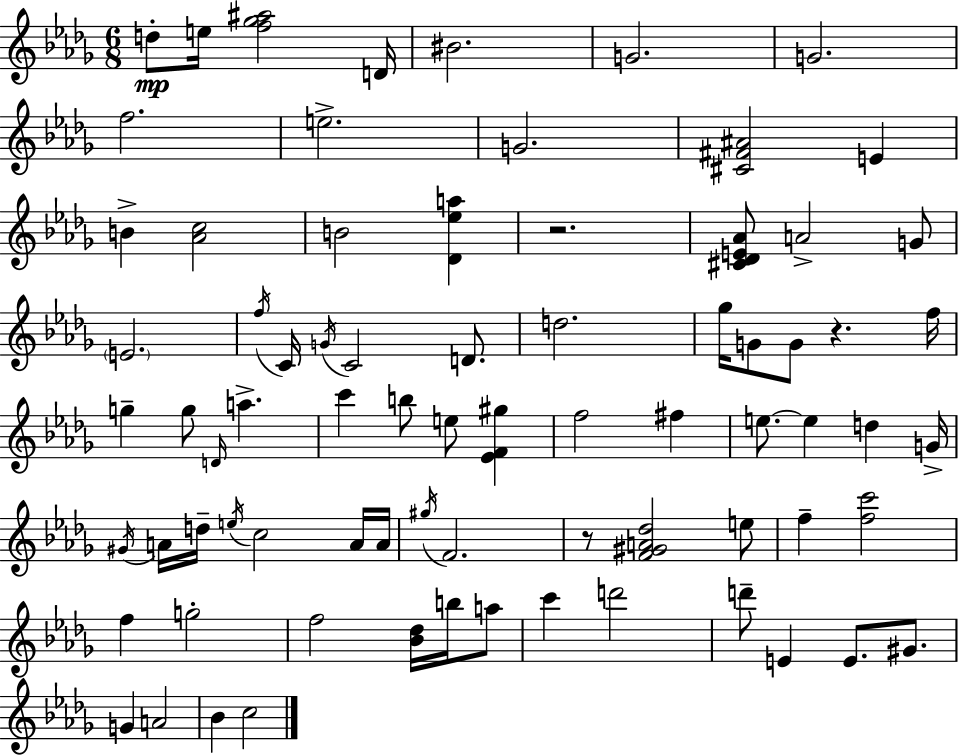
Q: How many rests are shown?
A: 3